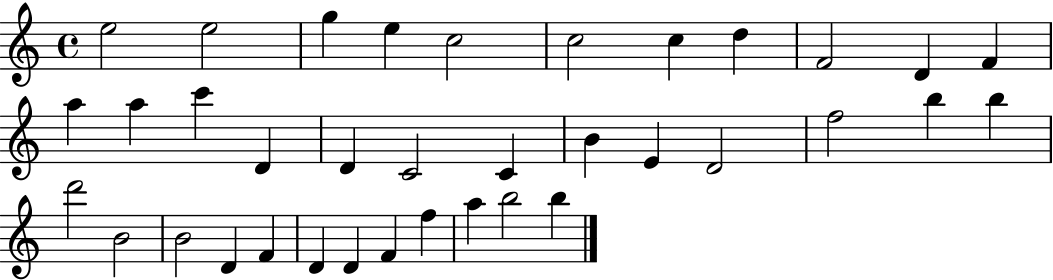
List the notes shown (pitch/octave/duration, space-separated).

E5/h E5/h G5/q E5/q C5/h C5/h C5/q D5/q F4/h D4/q F4/q A5/q A5/q C6/q D4/q D4/q C4/h C4/q B4/q E4/q D4/h F5/h B5/q B5/q D6/h B4/h B4/h D4/q F4/q D4/q D4/q F4/q F5/q A5/q B5/h B5/q